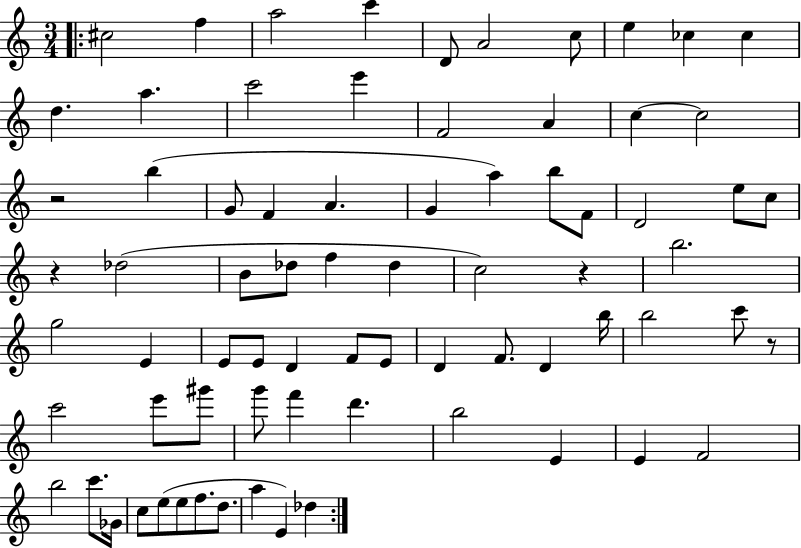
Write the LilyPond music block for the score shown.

{
  \clef treble
  \numericTimeSignature
  \time 3/4
  \key c \major
  \repeat volta 2 { \bar ".|:" cis''2 f''4 | a''2 c'''4 | d'8 a'2 c''8 | e''4 ces''4 ces''4 | \break d''4. a''4. | c'''2 e'''4 | f'2 a'4 | c''4~ c''2 | \break r2 b''4( | g'8 f'4 a'4. | g'4 a''4) b''8 f'8 | d'2 e''8 c''8 | \break r4 des''2( | b'8 des''8 f''4 des''4 | c''2) r4 | b''2. | \break g''2 e'4 | e'8 e'8 d'4 f'8 e'8 | d'4 f'8. d'4 b''16 | b''2 c'''8 r8 | \break c'''2 e'''8 gis'''8 | g'''8 f'''4 d'''4. | b''2 e'4 | e'4 f'2 | \break b''2 c'''8. ges'16 | c''8 e''8( e''8 f''8. d''8. | a''4 e'4) des''4 | }
}